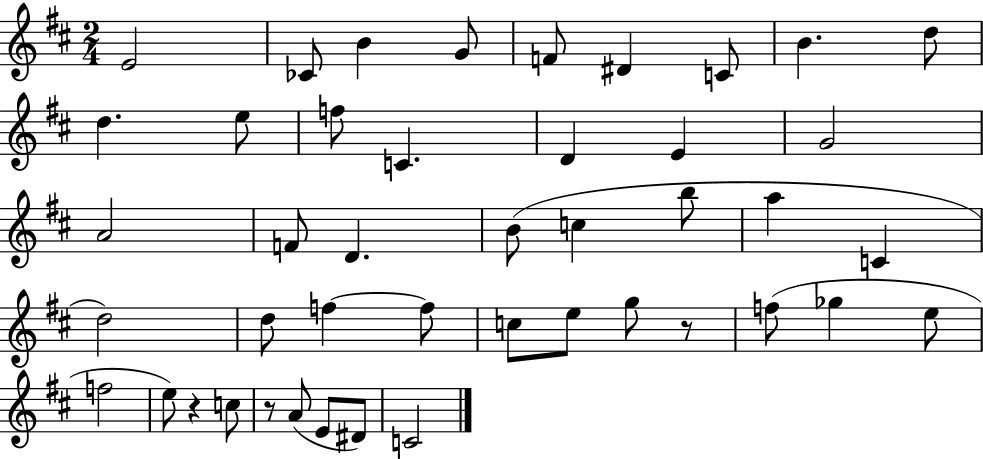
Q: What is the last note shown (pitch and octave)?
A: C4